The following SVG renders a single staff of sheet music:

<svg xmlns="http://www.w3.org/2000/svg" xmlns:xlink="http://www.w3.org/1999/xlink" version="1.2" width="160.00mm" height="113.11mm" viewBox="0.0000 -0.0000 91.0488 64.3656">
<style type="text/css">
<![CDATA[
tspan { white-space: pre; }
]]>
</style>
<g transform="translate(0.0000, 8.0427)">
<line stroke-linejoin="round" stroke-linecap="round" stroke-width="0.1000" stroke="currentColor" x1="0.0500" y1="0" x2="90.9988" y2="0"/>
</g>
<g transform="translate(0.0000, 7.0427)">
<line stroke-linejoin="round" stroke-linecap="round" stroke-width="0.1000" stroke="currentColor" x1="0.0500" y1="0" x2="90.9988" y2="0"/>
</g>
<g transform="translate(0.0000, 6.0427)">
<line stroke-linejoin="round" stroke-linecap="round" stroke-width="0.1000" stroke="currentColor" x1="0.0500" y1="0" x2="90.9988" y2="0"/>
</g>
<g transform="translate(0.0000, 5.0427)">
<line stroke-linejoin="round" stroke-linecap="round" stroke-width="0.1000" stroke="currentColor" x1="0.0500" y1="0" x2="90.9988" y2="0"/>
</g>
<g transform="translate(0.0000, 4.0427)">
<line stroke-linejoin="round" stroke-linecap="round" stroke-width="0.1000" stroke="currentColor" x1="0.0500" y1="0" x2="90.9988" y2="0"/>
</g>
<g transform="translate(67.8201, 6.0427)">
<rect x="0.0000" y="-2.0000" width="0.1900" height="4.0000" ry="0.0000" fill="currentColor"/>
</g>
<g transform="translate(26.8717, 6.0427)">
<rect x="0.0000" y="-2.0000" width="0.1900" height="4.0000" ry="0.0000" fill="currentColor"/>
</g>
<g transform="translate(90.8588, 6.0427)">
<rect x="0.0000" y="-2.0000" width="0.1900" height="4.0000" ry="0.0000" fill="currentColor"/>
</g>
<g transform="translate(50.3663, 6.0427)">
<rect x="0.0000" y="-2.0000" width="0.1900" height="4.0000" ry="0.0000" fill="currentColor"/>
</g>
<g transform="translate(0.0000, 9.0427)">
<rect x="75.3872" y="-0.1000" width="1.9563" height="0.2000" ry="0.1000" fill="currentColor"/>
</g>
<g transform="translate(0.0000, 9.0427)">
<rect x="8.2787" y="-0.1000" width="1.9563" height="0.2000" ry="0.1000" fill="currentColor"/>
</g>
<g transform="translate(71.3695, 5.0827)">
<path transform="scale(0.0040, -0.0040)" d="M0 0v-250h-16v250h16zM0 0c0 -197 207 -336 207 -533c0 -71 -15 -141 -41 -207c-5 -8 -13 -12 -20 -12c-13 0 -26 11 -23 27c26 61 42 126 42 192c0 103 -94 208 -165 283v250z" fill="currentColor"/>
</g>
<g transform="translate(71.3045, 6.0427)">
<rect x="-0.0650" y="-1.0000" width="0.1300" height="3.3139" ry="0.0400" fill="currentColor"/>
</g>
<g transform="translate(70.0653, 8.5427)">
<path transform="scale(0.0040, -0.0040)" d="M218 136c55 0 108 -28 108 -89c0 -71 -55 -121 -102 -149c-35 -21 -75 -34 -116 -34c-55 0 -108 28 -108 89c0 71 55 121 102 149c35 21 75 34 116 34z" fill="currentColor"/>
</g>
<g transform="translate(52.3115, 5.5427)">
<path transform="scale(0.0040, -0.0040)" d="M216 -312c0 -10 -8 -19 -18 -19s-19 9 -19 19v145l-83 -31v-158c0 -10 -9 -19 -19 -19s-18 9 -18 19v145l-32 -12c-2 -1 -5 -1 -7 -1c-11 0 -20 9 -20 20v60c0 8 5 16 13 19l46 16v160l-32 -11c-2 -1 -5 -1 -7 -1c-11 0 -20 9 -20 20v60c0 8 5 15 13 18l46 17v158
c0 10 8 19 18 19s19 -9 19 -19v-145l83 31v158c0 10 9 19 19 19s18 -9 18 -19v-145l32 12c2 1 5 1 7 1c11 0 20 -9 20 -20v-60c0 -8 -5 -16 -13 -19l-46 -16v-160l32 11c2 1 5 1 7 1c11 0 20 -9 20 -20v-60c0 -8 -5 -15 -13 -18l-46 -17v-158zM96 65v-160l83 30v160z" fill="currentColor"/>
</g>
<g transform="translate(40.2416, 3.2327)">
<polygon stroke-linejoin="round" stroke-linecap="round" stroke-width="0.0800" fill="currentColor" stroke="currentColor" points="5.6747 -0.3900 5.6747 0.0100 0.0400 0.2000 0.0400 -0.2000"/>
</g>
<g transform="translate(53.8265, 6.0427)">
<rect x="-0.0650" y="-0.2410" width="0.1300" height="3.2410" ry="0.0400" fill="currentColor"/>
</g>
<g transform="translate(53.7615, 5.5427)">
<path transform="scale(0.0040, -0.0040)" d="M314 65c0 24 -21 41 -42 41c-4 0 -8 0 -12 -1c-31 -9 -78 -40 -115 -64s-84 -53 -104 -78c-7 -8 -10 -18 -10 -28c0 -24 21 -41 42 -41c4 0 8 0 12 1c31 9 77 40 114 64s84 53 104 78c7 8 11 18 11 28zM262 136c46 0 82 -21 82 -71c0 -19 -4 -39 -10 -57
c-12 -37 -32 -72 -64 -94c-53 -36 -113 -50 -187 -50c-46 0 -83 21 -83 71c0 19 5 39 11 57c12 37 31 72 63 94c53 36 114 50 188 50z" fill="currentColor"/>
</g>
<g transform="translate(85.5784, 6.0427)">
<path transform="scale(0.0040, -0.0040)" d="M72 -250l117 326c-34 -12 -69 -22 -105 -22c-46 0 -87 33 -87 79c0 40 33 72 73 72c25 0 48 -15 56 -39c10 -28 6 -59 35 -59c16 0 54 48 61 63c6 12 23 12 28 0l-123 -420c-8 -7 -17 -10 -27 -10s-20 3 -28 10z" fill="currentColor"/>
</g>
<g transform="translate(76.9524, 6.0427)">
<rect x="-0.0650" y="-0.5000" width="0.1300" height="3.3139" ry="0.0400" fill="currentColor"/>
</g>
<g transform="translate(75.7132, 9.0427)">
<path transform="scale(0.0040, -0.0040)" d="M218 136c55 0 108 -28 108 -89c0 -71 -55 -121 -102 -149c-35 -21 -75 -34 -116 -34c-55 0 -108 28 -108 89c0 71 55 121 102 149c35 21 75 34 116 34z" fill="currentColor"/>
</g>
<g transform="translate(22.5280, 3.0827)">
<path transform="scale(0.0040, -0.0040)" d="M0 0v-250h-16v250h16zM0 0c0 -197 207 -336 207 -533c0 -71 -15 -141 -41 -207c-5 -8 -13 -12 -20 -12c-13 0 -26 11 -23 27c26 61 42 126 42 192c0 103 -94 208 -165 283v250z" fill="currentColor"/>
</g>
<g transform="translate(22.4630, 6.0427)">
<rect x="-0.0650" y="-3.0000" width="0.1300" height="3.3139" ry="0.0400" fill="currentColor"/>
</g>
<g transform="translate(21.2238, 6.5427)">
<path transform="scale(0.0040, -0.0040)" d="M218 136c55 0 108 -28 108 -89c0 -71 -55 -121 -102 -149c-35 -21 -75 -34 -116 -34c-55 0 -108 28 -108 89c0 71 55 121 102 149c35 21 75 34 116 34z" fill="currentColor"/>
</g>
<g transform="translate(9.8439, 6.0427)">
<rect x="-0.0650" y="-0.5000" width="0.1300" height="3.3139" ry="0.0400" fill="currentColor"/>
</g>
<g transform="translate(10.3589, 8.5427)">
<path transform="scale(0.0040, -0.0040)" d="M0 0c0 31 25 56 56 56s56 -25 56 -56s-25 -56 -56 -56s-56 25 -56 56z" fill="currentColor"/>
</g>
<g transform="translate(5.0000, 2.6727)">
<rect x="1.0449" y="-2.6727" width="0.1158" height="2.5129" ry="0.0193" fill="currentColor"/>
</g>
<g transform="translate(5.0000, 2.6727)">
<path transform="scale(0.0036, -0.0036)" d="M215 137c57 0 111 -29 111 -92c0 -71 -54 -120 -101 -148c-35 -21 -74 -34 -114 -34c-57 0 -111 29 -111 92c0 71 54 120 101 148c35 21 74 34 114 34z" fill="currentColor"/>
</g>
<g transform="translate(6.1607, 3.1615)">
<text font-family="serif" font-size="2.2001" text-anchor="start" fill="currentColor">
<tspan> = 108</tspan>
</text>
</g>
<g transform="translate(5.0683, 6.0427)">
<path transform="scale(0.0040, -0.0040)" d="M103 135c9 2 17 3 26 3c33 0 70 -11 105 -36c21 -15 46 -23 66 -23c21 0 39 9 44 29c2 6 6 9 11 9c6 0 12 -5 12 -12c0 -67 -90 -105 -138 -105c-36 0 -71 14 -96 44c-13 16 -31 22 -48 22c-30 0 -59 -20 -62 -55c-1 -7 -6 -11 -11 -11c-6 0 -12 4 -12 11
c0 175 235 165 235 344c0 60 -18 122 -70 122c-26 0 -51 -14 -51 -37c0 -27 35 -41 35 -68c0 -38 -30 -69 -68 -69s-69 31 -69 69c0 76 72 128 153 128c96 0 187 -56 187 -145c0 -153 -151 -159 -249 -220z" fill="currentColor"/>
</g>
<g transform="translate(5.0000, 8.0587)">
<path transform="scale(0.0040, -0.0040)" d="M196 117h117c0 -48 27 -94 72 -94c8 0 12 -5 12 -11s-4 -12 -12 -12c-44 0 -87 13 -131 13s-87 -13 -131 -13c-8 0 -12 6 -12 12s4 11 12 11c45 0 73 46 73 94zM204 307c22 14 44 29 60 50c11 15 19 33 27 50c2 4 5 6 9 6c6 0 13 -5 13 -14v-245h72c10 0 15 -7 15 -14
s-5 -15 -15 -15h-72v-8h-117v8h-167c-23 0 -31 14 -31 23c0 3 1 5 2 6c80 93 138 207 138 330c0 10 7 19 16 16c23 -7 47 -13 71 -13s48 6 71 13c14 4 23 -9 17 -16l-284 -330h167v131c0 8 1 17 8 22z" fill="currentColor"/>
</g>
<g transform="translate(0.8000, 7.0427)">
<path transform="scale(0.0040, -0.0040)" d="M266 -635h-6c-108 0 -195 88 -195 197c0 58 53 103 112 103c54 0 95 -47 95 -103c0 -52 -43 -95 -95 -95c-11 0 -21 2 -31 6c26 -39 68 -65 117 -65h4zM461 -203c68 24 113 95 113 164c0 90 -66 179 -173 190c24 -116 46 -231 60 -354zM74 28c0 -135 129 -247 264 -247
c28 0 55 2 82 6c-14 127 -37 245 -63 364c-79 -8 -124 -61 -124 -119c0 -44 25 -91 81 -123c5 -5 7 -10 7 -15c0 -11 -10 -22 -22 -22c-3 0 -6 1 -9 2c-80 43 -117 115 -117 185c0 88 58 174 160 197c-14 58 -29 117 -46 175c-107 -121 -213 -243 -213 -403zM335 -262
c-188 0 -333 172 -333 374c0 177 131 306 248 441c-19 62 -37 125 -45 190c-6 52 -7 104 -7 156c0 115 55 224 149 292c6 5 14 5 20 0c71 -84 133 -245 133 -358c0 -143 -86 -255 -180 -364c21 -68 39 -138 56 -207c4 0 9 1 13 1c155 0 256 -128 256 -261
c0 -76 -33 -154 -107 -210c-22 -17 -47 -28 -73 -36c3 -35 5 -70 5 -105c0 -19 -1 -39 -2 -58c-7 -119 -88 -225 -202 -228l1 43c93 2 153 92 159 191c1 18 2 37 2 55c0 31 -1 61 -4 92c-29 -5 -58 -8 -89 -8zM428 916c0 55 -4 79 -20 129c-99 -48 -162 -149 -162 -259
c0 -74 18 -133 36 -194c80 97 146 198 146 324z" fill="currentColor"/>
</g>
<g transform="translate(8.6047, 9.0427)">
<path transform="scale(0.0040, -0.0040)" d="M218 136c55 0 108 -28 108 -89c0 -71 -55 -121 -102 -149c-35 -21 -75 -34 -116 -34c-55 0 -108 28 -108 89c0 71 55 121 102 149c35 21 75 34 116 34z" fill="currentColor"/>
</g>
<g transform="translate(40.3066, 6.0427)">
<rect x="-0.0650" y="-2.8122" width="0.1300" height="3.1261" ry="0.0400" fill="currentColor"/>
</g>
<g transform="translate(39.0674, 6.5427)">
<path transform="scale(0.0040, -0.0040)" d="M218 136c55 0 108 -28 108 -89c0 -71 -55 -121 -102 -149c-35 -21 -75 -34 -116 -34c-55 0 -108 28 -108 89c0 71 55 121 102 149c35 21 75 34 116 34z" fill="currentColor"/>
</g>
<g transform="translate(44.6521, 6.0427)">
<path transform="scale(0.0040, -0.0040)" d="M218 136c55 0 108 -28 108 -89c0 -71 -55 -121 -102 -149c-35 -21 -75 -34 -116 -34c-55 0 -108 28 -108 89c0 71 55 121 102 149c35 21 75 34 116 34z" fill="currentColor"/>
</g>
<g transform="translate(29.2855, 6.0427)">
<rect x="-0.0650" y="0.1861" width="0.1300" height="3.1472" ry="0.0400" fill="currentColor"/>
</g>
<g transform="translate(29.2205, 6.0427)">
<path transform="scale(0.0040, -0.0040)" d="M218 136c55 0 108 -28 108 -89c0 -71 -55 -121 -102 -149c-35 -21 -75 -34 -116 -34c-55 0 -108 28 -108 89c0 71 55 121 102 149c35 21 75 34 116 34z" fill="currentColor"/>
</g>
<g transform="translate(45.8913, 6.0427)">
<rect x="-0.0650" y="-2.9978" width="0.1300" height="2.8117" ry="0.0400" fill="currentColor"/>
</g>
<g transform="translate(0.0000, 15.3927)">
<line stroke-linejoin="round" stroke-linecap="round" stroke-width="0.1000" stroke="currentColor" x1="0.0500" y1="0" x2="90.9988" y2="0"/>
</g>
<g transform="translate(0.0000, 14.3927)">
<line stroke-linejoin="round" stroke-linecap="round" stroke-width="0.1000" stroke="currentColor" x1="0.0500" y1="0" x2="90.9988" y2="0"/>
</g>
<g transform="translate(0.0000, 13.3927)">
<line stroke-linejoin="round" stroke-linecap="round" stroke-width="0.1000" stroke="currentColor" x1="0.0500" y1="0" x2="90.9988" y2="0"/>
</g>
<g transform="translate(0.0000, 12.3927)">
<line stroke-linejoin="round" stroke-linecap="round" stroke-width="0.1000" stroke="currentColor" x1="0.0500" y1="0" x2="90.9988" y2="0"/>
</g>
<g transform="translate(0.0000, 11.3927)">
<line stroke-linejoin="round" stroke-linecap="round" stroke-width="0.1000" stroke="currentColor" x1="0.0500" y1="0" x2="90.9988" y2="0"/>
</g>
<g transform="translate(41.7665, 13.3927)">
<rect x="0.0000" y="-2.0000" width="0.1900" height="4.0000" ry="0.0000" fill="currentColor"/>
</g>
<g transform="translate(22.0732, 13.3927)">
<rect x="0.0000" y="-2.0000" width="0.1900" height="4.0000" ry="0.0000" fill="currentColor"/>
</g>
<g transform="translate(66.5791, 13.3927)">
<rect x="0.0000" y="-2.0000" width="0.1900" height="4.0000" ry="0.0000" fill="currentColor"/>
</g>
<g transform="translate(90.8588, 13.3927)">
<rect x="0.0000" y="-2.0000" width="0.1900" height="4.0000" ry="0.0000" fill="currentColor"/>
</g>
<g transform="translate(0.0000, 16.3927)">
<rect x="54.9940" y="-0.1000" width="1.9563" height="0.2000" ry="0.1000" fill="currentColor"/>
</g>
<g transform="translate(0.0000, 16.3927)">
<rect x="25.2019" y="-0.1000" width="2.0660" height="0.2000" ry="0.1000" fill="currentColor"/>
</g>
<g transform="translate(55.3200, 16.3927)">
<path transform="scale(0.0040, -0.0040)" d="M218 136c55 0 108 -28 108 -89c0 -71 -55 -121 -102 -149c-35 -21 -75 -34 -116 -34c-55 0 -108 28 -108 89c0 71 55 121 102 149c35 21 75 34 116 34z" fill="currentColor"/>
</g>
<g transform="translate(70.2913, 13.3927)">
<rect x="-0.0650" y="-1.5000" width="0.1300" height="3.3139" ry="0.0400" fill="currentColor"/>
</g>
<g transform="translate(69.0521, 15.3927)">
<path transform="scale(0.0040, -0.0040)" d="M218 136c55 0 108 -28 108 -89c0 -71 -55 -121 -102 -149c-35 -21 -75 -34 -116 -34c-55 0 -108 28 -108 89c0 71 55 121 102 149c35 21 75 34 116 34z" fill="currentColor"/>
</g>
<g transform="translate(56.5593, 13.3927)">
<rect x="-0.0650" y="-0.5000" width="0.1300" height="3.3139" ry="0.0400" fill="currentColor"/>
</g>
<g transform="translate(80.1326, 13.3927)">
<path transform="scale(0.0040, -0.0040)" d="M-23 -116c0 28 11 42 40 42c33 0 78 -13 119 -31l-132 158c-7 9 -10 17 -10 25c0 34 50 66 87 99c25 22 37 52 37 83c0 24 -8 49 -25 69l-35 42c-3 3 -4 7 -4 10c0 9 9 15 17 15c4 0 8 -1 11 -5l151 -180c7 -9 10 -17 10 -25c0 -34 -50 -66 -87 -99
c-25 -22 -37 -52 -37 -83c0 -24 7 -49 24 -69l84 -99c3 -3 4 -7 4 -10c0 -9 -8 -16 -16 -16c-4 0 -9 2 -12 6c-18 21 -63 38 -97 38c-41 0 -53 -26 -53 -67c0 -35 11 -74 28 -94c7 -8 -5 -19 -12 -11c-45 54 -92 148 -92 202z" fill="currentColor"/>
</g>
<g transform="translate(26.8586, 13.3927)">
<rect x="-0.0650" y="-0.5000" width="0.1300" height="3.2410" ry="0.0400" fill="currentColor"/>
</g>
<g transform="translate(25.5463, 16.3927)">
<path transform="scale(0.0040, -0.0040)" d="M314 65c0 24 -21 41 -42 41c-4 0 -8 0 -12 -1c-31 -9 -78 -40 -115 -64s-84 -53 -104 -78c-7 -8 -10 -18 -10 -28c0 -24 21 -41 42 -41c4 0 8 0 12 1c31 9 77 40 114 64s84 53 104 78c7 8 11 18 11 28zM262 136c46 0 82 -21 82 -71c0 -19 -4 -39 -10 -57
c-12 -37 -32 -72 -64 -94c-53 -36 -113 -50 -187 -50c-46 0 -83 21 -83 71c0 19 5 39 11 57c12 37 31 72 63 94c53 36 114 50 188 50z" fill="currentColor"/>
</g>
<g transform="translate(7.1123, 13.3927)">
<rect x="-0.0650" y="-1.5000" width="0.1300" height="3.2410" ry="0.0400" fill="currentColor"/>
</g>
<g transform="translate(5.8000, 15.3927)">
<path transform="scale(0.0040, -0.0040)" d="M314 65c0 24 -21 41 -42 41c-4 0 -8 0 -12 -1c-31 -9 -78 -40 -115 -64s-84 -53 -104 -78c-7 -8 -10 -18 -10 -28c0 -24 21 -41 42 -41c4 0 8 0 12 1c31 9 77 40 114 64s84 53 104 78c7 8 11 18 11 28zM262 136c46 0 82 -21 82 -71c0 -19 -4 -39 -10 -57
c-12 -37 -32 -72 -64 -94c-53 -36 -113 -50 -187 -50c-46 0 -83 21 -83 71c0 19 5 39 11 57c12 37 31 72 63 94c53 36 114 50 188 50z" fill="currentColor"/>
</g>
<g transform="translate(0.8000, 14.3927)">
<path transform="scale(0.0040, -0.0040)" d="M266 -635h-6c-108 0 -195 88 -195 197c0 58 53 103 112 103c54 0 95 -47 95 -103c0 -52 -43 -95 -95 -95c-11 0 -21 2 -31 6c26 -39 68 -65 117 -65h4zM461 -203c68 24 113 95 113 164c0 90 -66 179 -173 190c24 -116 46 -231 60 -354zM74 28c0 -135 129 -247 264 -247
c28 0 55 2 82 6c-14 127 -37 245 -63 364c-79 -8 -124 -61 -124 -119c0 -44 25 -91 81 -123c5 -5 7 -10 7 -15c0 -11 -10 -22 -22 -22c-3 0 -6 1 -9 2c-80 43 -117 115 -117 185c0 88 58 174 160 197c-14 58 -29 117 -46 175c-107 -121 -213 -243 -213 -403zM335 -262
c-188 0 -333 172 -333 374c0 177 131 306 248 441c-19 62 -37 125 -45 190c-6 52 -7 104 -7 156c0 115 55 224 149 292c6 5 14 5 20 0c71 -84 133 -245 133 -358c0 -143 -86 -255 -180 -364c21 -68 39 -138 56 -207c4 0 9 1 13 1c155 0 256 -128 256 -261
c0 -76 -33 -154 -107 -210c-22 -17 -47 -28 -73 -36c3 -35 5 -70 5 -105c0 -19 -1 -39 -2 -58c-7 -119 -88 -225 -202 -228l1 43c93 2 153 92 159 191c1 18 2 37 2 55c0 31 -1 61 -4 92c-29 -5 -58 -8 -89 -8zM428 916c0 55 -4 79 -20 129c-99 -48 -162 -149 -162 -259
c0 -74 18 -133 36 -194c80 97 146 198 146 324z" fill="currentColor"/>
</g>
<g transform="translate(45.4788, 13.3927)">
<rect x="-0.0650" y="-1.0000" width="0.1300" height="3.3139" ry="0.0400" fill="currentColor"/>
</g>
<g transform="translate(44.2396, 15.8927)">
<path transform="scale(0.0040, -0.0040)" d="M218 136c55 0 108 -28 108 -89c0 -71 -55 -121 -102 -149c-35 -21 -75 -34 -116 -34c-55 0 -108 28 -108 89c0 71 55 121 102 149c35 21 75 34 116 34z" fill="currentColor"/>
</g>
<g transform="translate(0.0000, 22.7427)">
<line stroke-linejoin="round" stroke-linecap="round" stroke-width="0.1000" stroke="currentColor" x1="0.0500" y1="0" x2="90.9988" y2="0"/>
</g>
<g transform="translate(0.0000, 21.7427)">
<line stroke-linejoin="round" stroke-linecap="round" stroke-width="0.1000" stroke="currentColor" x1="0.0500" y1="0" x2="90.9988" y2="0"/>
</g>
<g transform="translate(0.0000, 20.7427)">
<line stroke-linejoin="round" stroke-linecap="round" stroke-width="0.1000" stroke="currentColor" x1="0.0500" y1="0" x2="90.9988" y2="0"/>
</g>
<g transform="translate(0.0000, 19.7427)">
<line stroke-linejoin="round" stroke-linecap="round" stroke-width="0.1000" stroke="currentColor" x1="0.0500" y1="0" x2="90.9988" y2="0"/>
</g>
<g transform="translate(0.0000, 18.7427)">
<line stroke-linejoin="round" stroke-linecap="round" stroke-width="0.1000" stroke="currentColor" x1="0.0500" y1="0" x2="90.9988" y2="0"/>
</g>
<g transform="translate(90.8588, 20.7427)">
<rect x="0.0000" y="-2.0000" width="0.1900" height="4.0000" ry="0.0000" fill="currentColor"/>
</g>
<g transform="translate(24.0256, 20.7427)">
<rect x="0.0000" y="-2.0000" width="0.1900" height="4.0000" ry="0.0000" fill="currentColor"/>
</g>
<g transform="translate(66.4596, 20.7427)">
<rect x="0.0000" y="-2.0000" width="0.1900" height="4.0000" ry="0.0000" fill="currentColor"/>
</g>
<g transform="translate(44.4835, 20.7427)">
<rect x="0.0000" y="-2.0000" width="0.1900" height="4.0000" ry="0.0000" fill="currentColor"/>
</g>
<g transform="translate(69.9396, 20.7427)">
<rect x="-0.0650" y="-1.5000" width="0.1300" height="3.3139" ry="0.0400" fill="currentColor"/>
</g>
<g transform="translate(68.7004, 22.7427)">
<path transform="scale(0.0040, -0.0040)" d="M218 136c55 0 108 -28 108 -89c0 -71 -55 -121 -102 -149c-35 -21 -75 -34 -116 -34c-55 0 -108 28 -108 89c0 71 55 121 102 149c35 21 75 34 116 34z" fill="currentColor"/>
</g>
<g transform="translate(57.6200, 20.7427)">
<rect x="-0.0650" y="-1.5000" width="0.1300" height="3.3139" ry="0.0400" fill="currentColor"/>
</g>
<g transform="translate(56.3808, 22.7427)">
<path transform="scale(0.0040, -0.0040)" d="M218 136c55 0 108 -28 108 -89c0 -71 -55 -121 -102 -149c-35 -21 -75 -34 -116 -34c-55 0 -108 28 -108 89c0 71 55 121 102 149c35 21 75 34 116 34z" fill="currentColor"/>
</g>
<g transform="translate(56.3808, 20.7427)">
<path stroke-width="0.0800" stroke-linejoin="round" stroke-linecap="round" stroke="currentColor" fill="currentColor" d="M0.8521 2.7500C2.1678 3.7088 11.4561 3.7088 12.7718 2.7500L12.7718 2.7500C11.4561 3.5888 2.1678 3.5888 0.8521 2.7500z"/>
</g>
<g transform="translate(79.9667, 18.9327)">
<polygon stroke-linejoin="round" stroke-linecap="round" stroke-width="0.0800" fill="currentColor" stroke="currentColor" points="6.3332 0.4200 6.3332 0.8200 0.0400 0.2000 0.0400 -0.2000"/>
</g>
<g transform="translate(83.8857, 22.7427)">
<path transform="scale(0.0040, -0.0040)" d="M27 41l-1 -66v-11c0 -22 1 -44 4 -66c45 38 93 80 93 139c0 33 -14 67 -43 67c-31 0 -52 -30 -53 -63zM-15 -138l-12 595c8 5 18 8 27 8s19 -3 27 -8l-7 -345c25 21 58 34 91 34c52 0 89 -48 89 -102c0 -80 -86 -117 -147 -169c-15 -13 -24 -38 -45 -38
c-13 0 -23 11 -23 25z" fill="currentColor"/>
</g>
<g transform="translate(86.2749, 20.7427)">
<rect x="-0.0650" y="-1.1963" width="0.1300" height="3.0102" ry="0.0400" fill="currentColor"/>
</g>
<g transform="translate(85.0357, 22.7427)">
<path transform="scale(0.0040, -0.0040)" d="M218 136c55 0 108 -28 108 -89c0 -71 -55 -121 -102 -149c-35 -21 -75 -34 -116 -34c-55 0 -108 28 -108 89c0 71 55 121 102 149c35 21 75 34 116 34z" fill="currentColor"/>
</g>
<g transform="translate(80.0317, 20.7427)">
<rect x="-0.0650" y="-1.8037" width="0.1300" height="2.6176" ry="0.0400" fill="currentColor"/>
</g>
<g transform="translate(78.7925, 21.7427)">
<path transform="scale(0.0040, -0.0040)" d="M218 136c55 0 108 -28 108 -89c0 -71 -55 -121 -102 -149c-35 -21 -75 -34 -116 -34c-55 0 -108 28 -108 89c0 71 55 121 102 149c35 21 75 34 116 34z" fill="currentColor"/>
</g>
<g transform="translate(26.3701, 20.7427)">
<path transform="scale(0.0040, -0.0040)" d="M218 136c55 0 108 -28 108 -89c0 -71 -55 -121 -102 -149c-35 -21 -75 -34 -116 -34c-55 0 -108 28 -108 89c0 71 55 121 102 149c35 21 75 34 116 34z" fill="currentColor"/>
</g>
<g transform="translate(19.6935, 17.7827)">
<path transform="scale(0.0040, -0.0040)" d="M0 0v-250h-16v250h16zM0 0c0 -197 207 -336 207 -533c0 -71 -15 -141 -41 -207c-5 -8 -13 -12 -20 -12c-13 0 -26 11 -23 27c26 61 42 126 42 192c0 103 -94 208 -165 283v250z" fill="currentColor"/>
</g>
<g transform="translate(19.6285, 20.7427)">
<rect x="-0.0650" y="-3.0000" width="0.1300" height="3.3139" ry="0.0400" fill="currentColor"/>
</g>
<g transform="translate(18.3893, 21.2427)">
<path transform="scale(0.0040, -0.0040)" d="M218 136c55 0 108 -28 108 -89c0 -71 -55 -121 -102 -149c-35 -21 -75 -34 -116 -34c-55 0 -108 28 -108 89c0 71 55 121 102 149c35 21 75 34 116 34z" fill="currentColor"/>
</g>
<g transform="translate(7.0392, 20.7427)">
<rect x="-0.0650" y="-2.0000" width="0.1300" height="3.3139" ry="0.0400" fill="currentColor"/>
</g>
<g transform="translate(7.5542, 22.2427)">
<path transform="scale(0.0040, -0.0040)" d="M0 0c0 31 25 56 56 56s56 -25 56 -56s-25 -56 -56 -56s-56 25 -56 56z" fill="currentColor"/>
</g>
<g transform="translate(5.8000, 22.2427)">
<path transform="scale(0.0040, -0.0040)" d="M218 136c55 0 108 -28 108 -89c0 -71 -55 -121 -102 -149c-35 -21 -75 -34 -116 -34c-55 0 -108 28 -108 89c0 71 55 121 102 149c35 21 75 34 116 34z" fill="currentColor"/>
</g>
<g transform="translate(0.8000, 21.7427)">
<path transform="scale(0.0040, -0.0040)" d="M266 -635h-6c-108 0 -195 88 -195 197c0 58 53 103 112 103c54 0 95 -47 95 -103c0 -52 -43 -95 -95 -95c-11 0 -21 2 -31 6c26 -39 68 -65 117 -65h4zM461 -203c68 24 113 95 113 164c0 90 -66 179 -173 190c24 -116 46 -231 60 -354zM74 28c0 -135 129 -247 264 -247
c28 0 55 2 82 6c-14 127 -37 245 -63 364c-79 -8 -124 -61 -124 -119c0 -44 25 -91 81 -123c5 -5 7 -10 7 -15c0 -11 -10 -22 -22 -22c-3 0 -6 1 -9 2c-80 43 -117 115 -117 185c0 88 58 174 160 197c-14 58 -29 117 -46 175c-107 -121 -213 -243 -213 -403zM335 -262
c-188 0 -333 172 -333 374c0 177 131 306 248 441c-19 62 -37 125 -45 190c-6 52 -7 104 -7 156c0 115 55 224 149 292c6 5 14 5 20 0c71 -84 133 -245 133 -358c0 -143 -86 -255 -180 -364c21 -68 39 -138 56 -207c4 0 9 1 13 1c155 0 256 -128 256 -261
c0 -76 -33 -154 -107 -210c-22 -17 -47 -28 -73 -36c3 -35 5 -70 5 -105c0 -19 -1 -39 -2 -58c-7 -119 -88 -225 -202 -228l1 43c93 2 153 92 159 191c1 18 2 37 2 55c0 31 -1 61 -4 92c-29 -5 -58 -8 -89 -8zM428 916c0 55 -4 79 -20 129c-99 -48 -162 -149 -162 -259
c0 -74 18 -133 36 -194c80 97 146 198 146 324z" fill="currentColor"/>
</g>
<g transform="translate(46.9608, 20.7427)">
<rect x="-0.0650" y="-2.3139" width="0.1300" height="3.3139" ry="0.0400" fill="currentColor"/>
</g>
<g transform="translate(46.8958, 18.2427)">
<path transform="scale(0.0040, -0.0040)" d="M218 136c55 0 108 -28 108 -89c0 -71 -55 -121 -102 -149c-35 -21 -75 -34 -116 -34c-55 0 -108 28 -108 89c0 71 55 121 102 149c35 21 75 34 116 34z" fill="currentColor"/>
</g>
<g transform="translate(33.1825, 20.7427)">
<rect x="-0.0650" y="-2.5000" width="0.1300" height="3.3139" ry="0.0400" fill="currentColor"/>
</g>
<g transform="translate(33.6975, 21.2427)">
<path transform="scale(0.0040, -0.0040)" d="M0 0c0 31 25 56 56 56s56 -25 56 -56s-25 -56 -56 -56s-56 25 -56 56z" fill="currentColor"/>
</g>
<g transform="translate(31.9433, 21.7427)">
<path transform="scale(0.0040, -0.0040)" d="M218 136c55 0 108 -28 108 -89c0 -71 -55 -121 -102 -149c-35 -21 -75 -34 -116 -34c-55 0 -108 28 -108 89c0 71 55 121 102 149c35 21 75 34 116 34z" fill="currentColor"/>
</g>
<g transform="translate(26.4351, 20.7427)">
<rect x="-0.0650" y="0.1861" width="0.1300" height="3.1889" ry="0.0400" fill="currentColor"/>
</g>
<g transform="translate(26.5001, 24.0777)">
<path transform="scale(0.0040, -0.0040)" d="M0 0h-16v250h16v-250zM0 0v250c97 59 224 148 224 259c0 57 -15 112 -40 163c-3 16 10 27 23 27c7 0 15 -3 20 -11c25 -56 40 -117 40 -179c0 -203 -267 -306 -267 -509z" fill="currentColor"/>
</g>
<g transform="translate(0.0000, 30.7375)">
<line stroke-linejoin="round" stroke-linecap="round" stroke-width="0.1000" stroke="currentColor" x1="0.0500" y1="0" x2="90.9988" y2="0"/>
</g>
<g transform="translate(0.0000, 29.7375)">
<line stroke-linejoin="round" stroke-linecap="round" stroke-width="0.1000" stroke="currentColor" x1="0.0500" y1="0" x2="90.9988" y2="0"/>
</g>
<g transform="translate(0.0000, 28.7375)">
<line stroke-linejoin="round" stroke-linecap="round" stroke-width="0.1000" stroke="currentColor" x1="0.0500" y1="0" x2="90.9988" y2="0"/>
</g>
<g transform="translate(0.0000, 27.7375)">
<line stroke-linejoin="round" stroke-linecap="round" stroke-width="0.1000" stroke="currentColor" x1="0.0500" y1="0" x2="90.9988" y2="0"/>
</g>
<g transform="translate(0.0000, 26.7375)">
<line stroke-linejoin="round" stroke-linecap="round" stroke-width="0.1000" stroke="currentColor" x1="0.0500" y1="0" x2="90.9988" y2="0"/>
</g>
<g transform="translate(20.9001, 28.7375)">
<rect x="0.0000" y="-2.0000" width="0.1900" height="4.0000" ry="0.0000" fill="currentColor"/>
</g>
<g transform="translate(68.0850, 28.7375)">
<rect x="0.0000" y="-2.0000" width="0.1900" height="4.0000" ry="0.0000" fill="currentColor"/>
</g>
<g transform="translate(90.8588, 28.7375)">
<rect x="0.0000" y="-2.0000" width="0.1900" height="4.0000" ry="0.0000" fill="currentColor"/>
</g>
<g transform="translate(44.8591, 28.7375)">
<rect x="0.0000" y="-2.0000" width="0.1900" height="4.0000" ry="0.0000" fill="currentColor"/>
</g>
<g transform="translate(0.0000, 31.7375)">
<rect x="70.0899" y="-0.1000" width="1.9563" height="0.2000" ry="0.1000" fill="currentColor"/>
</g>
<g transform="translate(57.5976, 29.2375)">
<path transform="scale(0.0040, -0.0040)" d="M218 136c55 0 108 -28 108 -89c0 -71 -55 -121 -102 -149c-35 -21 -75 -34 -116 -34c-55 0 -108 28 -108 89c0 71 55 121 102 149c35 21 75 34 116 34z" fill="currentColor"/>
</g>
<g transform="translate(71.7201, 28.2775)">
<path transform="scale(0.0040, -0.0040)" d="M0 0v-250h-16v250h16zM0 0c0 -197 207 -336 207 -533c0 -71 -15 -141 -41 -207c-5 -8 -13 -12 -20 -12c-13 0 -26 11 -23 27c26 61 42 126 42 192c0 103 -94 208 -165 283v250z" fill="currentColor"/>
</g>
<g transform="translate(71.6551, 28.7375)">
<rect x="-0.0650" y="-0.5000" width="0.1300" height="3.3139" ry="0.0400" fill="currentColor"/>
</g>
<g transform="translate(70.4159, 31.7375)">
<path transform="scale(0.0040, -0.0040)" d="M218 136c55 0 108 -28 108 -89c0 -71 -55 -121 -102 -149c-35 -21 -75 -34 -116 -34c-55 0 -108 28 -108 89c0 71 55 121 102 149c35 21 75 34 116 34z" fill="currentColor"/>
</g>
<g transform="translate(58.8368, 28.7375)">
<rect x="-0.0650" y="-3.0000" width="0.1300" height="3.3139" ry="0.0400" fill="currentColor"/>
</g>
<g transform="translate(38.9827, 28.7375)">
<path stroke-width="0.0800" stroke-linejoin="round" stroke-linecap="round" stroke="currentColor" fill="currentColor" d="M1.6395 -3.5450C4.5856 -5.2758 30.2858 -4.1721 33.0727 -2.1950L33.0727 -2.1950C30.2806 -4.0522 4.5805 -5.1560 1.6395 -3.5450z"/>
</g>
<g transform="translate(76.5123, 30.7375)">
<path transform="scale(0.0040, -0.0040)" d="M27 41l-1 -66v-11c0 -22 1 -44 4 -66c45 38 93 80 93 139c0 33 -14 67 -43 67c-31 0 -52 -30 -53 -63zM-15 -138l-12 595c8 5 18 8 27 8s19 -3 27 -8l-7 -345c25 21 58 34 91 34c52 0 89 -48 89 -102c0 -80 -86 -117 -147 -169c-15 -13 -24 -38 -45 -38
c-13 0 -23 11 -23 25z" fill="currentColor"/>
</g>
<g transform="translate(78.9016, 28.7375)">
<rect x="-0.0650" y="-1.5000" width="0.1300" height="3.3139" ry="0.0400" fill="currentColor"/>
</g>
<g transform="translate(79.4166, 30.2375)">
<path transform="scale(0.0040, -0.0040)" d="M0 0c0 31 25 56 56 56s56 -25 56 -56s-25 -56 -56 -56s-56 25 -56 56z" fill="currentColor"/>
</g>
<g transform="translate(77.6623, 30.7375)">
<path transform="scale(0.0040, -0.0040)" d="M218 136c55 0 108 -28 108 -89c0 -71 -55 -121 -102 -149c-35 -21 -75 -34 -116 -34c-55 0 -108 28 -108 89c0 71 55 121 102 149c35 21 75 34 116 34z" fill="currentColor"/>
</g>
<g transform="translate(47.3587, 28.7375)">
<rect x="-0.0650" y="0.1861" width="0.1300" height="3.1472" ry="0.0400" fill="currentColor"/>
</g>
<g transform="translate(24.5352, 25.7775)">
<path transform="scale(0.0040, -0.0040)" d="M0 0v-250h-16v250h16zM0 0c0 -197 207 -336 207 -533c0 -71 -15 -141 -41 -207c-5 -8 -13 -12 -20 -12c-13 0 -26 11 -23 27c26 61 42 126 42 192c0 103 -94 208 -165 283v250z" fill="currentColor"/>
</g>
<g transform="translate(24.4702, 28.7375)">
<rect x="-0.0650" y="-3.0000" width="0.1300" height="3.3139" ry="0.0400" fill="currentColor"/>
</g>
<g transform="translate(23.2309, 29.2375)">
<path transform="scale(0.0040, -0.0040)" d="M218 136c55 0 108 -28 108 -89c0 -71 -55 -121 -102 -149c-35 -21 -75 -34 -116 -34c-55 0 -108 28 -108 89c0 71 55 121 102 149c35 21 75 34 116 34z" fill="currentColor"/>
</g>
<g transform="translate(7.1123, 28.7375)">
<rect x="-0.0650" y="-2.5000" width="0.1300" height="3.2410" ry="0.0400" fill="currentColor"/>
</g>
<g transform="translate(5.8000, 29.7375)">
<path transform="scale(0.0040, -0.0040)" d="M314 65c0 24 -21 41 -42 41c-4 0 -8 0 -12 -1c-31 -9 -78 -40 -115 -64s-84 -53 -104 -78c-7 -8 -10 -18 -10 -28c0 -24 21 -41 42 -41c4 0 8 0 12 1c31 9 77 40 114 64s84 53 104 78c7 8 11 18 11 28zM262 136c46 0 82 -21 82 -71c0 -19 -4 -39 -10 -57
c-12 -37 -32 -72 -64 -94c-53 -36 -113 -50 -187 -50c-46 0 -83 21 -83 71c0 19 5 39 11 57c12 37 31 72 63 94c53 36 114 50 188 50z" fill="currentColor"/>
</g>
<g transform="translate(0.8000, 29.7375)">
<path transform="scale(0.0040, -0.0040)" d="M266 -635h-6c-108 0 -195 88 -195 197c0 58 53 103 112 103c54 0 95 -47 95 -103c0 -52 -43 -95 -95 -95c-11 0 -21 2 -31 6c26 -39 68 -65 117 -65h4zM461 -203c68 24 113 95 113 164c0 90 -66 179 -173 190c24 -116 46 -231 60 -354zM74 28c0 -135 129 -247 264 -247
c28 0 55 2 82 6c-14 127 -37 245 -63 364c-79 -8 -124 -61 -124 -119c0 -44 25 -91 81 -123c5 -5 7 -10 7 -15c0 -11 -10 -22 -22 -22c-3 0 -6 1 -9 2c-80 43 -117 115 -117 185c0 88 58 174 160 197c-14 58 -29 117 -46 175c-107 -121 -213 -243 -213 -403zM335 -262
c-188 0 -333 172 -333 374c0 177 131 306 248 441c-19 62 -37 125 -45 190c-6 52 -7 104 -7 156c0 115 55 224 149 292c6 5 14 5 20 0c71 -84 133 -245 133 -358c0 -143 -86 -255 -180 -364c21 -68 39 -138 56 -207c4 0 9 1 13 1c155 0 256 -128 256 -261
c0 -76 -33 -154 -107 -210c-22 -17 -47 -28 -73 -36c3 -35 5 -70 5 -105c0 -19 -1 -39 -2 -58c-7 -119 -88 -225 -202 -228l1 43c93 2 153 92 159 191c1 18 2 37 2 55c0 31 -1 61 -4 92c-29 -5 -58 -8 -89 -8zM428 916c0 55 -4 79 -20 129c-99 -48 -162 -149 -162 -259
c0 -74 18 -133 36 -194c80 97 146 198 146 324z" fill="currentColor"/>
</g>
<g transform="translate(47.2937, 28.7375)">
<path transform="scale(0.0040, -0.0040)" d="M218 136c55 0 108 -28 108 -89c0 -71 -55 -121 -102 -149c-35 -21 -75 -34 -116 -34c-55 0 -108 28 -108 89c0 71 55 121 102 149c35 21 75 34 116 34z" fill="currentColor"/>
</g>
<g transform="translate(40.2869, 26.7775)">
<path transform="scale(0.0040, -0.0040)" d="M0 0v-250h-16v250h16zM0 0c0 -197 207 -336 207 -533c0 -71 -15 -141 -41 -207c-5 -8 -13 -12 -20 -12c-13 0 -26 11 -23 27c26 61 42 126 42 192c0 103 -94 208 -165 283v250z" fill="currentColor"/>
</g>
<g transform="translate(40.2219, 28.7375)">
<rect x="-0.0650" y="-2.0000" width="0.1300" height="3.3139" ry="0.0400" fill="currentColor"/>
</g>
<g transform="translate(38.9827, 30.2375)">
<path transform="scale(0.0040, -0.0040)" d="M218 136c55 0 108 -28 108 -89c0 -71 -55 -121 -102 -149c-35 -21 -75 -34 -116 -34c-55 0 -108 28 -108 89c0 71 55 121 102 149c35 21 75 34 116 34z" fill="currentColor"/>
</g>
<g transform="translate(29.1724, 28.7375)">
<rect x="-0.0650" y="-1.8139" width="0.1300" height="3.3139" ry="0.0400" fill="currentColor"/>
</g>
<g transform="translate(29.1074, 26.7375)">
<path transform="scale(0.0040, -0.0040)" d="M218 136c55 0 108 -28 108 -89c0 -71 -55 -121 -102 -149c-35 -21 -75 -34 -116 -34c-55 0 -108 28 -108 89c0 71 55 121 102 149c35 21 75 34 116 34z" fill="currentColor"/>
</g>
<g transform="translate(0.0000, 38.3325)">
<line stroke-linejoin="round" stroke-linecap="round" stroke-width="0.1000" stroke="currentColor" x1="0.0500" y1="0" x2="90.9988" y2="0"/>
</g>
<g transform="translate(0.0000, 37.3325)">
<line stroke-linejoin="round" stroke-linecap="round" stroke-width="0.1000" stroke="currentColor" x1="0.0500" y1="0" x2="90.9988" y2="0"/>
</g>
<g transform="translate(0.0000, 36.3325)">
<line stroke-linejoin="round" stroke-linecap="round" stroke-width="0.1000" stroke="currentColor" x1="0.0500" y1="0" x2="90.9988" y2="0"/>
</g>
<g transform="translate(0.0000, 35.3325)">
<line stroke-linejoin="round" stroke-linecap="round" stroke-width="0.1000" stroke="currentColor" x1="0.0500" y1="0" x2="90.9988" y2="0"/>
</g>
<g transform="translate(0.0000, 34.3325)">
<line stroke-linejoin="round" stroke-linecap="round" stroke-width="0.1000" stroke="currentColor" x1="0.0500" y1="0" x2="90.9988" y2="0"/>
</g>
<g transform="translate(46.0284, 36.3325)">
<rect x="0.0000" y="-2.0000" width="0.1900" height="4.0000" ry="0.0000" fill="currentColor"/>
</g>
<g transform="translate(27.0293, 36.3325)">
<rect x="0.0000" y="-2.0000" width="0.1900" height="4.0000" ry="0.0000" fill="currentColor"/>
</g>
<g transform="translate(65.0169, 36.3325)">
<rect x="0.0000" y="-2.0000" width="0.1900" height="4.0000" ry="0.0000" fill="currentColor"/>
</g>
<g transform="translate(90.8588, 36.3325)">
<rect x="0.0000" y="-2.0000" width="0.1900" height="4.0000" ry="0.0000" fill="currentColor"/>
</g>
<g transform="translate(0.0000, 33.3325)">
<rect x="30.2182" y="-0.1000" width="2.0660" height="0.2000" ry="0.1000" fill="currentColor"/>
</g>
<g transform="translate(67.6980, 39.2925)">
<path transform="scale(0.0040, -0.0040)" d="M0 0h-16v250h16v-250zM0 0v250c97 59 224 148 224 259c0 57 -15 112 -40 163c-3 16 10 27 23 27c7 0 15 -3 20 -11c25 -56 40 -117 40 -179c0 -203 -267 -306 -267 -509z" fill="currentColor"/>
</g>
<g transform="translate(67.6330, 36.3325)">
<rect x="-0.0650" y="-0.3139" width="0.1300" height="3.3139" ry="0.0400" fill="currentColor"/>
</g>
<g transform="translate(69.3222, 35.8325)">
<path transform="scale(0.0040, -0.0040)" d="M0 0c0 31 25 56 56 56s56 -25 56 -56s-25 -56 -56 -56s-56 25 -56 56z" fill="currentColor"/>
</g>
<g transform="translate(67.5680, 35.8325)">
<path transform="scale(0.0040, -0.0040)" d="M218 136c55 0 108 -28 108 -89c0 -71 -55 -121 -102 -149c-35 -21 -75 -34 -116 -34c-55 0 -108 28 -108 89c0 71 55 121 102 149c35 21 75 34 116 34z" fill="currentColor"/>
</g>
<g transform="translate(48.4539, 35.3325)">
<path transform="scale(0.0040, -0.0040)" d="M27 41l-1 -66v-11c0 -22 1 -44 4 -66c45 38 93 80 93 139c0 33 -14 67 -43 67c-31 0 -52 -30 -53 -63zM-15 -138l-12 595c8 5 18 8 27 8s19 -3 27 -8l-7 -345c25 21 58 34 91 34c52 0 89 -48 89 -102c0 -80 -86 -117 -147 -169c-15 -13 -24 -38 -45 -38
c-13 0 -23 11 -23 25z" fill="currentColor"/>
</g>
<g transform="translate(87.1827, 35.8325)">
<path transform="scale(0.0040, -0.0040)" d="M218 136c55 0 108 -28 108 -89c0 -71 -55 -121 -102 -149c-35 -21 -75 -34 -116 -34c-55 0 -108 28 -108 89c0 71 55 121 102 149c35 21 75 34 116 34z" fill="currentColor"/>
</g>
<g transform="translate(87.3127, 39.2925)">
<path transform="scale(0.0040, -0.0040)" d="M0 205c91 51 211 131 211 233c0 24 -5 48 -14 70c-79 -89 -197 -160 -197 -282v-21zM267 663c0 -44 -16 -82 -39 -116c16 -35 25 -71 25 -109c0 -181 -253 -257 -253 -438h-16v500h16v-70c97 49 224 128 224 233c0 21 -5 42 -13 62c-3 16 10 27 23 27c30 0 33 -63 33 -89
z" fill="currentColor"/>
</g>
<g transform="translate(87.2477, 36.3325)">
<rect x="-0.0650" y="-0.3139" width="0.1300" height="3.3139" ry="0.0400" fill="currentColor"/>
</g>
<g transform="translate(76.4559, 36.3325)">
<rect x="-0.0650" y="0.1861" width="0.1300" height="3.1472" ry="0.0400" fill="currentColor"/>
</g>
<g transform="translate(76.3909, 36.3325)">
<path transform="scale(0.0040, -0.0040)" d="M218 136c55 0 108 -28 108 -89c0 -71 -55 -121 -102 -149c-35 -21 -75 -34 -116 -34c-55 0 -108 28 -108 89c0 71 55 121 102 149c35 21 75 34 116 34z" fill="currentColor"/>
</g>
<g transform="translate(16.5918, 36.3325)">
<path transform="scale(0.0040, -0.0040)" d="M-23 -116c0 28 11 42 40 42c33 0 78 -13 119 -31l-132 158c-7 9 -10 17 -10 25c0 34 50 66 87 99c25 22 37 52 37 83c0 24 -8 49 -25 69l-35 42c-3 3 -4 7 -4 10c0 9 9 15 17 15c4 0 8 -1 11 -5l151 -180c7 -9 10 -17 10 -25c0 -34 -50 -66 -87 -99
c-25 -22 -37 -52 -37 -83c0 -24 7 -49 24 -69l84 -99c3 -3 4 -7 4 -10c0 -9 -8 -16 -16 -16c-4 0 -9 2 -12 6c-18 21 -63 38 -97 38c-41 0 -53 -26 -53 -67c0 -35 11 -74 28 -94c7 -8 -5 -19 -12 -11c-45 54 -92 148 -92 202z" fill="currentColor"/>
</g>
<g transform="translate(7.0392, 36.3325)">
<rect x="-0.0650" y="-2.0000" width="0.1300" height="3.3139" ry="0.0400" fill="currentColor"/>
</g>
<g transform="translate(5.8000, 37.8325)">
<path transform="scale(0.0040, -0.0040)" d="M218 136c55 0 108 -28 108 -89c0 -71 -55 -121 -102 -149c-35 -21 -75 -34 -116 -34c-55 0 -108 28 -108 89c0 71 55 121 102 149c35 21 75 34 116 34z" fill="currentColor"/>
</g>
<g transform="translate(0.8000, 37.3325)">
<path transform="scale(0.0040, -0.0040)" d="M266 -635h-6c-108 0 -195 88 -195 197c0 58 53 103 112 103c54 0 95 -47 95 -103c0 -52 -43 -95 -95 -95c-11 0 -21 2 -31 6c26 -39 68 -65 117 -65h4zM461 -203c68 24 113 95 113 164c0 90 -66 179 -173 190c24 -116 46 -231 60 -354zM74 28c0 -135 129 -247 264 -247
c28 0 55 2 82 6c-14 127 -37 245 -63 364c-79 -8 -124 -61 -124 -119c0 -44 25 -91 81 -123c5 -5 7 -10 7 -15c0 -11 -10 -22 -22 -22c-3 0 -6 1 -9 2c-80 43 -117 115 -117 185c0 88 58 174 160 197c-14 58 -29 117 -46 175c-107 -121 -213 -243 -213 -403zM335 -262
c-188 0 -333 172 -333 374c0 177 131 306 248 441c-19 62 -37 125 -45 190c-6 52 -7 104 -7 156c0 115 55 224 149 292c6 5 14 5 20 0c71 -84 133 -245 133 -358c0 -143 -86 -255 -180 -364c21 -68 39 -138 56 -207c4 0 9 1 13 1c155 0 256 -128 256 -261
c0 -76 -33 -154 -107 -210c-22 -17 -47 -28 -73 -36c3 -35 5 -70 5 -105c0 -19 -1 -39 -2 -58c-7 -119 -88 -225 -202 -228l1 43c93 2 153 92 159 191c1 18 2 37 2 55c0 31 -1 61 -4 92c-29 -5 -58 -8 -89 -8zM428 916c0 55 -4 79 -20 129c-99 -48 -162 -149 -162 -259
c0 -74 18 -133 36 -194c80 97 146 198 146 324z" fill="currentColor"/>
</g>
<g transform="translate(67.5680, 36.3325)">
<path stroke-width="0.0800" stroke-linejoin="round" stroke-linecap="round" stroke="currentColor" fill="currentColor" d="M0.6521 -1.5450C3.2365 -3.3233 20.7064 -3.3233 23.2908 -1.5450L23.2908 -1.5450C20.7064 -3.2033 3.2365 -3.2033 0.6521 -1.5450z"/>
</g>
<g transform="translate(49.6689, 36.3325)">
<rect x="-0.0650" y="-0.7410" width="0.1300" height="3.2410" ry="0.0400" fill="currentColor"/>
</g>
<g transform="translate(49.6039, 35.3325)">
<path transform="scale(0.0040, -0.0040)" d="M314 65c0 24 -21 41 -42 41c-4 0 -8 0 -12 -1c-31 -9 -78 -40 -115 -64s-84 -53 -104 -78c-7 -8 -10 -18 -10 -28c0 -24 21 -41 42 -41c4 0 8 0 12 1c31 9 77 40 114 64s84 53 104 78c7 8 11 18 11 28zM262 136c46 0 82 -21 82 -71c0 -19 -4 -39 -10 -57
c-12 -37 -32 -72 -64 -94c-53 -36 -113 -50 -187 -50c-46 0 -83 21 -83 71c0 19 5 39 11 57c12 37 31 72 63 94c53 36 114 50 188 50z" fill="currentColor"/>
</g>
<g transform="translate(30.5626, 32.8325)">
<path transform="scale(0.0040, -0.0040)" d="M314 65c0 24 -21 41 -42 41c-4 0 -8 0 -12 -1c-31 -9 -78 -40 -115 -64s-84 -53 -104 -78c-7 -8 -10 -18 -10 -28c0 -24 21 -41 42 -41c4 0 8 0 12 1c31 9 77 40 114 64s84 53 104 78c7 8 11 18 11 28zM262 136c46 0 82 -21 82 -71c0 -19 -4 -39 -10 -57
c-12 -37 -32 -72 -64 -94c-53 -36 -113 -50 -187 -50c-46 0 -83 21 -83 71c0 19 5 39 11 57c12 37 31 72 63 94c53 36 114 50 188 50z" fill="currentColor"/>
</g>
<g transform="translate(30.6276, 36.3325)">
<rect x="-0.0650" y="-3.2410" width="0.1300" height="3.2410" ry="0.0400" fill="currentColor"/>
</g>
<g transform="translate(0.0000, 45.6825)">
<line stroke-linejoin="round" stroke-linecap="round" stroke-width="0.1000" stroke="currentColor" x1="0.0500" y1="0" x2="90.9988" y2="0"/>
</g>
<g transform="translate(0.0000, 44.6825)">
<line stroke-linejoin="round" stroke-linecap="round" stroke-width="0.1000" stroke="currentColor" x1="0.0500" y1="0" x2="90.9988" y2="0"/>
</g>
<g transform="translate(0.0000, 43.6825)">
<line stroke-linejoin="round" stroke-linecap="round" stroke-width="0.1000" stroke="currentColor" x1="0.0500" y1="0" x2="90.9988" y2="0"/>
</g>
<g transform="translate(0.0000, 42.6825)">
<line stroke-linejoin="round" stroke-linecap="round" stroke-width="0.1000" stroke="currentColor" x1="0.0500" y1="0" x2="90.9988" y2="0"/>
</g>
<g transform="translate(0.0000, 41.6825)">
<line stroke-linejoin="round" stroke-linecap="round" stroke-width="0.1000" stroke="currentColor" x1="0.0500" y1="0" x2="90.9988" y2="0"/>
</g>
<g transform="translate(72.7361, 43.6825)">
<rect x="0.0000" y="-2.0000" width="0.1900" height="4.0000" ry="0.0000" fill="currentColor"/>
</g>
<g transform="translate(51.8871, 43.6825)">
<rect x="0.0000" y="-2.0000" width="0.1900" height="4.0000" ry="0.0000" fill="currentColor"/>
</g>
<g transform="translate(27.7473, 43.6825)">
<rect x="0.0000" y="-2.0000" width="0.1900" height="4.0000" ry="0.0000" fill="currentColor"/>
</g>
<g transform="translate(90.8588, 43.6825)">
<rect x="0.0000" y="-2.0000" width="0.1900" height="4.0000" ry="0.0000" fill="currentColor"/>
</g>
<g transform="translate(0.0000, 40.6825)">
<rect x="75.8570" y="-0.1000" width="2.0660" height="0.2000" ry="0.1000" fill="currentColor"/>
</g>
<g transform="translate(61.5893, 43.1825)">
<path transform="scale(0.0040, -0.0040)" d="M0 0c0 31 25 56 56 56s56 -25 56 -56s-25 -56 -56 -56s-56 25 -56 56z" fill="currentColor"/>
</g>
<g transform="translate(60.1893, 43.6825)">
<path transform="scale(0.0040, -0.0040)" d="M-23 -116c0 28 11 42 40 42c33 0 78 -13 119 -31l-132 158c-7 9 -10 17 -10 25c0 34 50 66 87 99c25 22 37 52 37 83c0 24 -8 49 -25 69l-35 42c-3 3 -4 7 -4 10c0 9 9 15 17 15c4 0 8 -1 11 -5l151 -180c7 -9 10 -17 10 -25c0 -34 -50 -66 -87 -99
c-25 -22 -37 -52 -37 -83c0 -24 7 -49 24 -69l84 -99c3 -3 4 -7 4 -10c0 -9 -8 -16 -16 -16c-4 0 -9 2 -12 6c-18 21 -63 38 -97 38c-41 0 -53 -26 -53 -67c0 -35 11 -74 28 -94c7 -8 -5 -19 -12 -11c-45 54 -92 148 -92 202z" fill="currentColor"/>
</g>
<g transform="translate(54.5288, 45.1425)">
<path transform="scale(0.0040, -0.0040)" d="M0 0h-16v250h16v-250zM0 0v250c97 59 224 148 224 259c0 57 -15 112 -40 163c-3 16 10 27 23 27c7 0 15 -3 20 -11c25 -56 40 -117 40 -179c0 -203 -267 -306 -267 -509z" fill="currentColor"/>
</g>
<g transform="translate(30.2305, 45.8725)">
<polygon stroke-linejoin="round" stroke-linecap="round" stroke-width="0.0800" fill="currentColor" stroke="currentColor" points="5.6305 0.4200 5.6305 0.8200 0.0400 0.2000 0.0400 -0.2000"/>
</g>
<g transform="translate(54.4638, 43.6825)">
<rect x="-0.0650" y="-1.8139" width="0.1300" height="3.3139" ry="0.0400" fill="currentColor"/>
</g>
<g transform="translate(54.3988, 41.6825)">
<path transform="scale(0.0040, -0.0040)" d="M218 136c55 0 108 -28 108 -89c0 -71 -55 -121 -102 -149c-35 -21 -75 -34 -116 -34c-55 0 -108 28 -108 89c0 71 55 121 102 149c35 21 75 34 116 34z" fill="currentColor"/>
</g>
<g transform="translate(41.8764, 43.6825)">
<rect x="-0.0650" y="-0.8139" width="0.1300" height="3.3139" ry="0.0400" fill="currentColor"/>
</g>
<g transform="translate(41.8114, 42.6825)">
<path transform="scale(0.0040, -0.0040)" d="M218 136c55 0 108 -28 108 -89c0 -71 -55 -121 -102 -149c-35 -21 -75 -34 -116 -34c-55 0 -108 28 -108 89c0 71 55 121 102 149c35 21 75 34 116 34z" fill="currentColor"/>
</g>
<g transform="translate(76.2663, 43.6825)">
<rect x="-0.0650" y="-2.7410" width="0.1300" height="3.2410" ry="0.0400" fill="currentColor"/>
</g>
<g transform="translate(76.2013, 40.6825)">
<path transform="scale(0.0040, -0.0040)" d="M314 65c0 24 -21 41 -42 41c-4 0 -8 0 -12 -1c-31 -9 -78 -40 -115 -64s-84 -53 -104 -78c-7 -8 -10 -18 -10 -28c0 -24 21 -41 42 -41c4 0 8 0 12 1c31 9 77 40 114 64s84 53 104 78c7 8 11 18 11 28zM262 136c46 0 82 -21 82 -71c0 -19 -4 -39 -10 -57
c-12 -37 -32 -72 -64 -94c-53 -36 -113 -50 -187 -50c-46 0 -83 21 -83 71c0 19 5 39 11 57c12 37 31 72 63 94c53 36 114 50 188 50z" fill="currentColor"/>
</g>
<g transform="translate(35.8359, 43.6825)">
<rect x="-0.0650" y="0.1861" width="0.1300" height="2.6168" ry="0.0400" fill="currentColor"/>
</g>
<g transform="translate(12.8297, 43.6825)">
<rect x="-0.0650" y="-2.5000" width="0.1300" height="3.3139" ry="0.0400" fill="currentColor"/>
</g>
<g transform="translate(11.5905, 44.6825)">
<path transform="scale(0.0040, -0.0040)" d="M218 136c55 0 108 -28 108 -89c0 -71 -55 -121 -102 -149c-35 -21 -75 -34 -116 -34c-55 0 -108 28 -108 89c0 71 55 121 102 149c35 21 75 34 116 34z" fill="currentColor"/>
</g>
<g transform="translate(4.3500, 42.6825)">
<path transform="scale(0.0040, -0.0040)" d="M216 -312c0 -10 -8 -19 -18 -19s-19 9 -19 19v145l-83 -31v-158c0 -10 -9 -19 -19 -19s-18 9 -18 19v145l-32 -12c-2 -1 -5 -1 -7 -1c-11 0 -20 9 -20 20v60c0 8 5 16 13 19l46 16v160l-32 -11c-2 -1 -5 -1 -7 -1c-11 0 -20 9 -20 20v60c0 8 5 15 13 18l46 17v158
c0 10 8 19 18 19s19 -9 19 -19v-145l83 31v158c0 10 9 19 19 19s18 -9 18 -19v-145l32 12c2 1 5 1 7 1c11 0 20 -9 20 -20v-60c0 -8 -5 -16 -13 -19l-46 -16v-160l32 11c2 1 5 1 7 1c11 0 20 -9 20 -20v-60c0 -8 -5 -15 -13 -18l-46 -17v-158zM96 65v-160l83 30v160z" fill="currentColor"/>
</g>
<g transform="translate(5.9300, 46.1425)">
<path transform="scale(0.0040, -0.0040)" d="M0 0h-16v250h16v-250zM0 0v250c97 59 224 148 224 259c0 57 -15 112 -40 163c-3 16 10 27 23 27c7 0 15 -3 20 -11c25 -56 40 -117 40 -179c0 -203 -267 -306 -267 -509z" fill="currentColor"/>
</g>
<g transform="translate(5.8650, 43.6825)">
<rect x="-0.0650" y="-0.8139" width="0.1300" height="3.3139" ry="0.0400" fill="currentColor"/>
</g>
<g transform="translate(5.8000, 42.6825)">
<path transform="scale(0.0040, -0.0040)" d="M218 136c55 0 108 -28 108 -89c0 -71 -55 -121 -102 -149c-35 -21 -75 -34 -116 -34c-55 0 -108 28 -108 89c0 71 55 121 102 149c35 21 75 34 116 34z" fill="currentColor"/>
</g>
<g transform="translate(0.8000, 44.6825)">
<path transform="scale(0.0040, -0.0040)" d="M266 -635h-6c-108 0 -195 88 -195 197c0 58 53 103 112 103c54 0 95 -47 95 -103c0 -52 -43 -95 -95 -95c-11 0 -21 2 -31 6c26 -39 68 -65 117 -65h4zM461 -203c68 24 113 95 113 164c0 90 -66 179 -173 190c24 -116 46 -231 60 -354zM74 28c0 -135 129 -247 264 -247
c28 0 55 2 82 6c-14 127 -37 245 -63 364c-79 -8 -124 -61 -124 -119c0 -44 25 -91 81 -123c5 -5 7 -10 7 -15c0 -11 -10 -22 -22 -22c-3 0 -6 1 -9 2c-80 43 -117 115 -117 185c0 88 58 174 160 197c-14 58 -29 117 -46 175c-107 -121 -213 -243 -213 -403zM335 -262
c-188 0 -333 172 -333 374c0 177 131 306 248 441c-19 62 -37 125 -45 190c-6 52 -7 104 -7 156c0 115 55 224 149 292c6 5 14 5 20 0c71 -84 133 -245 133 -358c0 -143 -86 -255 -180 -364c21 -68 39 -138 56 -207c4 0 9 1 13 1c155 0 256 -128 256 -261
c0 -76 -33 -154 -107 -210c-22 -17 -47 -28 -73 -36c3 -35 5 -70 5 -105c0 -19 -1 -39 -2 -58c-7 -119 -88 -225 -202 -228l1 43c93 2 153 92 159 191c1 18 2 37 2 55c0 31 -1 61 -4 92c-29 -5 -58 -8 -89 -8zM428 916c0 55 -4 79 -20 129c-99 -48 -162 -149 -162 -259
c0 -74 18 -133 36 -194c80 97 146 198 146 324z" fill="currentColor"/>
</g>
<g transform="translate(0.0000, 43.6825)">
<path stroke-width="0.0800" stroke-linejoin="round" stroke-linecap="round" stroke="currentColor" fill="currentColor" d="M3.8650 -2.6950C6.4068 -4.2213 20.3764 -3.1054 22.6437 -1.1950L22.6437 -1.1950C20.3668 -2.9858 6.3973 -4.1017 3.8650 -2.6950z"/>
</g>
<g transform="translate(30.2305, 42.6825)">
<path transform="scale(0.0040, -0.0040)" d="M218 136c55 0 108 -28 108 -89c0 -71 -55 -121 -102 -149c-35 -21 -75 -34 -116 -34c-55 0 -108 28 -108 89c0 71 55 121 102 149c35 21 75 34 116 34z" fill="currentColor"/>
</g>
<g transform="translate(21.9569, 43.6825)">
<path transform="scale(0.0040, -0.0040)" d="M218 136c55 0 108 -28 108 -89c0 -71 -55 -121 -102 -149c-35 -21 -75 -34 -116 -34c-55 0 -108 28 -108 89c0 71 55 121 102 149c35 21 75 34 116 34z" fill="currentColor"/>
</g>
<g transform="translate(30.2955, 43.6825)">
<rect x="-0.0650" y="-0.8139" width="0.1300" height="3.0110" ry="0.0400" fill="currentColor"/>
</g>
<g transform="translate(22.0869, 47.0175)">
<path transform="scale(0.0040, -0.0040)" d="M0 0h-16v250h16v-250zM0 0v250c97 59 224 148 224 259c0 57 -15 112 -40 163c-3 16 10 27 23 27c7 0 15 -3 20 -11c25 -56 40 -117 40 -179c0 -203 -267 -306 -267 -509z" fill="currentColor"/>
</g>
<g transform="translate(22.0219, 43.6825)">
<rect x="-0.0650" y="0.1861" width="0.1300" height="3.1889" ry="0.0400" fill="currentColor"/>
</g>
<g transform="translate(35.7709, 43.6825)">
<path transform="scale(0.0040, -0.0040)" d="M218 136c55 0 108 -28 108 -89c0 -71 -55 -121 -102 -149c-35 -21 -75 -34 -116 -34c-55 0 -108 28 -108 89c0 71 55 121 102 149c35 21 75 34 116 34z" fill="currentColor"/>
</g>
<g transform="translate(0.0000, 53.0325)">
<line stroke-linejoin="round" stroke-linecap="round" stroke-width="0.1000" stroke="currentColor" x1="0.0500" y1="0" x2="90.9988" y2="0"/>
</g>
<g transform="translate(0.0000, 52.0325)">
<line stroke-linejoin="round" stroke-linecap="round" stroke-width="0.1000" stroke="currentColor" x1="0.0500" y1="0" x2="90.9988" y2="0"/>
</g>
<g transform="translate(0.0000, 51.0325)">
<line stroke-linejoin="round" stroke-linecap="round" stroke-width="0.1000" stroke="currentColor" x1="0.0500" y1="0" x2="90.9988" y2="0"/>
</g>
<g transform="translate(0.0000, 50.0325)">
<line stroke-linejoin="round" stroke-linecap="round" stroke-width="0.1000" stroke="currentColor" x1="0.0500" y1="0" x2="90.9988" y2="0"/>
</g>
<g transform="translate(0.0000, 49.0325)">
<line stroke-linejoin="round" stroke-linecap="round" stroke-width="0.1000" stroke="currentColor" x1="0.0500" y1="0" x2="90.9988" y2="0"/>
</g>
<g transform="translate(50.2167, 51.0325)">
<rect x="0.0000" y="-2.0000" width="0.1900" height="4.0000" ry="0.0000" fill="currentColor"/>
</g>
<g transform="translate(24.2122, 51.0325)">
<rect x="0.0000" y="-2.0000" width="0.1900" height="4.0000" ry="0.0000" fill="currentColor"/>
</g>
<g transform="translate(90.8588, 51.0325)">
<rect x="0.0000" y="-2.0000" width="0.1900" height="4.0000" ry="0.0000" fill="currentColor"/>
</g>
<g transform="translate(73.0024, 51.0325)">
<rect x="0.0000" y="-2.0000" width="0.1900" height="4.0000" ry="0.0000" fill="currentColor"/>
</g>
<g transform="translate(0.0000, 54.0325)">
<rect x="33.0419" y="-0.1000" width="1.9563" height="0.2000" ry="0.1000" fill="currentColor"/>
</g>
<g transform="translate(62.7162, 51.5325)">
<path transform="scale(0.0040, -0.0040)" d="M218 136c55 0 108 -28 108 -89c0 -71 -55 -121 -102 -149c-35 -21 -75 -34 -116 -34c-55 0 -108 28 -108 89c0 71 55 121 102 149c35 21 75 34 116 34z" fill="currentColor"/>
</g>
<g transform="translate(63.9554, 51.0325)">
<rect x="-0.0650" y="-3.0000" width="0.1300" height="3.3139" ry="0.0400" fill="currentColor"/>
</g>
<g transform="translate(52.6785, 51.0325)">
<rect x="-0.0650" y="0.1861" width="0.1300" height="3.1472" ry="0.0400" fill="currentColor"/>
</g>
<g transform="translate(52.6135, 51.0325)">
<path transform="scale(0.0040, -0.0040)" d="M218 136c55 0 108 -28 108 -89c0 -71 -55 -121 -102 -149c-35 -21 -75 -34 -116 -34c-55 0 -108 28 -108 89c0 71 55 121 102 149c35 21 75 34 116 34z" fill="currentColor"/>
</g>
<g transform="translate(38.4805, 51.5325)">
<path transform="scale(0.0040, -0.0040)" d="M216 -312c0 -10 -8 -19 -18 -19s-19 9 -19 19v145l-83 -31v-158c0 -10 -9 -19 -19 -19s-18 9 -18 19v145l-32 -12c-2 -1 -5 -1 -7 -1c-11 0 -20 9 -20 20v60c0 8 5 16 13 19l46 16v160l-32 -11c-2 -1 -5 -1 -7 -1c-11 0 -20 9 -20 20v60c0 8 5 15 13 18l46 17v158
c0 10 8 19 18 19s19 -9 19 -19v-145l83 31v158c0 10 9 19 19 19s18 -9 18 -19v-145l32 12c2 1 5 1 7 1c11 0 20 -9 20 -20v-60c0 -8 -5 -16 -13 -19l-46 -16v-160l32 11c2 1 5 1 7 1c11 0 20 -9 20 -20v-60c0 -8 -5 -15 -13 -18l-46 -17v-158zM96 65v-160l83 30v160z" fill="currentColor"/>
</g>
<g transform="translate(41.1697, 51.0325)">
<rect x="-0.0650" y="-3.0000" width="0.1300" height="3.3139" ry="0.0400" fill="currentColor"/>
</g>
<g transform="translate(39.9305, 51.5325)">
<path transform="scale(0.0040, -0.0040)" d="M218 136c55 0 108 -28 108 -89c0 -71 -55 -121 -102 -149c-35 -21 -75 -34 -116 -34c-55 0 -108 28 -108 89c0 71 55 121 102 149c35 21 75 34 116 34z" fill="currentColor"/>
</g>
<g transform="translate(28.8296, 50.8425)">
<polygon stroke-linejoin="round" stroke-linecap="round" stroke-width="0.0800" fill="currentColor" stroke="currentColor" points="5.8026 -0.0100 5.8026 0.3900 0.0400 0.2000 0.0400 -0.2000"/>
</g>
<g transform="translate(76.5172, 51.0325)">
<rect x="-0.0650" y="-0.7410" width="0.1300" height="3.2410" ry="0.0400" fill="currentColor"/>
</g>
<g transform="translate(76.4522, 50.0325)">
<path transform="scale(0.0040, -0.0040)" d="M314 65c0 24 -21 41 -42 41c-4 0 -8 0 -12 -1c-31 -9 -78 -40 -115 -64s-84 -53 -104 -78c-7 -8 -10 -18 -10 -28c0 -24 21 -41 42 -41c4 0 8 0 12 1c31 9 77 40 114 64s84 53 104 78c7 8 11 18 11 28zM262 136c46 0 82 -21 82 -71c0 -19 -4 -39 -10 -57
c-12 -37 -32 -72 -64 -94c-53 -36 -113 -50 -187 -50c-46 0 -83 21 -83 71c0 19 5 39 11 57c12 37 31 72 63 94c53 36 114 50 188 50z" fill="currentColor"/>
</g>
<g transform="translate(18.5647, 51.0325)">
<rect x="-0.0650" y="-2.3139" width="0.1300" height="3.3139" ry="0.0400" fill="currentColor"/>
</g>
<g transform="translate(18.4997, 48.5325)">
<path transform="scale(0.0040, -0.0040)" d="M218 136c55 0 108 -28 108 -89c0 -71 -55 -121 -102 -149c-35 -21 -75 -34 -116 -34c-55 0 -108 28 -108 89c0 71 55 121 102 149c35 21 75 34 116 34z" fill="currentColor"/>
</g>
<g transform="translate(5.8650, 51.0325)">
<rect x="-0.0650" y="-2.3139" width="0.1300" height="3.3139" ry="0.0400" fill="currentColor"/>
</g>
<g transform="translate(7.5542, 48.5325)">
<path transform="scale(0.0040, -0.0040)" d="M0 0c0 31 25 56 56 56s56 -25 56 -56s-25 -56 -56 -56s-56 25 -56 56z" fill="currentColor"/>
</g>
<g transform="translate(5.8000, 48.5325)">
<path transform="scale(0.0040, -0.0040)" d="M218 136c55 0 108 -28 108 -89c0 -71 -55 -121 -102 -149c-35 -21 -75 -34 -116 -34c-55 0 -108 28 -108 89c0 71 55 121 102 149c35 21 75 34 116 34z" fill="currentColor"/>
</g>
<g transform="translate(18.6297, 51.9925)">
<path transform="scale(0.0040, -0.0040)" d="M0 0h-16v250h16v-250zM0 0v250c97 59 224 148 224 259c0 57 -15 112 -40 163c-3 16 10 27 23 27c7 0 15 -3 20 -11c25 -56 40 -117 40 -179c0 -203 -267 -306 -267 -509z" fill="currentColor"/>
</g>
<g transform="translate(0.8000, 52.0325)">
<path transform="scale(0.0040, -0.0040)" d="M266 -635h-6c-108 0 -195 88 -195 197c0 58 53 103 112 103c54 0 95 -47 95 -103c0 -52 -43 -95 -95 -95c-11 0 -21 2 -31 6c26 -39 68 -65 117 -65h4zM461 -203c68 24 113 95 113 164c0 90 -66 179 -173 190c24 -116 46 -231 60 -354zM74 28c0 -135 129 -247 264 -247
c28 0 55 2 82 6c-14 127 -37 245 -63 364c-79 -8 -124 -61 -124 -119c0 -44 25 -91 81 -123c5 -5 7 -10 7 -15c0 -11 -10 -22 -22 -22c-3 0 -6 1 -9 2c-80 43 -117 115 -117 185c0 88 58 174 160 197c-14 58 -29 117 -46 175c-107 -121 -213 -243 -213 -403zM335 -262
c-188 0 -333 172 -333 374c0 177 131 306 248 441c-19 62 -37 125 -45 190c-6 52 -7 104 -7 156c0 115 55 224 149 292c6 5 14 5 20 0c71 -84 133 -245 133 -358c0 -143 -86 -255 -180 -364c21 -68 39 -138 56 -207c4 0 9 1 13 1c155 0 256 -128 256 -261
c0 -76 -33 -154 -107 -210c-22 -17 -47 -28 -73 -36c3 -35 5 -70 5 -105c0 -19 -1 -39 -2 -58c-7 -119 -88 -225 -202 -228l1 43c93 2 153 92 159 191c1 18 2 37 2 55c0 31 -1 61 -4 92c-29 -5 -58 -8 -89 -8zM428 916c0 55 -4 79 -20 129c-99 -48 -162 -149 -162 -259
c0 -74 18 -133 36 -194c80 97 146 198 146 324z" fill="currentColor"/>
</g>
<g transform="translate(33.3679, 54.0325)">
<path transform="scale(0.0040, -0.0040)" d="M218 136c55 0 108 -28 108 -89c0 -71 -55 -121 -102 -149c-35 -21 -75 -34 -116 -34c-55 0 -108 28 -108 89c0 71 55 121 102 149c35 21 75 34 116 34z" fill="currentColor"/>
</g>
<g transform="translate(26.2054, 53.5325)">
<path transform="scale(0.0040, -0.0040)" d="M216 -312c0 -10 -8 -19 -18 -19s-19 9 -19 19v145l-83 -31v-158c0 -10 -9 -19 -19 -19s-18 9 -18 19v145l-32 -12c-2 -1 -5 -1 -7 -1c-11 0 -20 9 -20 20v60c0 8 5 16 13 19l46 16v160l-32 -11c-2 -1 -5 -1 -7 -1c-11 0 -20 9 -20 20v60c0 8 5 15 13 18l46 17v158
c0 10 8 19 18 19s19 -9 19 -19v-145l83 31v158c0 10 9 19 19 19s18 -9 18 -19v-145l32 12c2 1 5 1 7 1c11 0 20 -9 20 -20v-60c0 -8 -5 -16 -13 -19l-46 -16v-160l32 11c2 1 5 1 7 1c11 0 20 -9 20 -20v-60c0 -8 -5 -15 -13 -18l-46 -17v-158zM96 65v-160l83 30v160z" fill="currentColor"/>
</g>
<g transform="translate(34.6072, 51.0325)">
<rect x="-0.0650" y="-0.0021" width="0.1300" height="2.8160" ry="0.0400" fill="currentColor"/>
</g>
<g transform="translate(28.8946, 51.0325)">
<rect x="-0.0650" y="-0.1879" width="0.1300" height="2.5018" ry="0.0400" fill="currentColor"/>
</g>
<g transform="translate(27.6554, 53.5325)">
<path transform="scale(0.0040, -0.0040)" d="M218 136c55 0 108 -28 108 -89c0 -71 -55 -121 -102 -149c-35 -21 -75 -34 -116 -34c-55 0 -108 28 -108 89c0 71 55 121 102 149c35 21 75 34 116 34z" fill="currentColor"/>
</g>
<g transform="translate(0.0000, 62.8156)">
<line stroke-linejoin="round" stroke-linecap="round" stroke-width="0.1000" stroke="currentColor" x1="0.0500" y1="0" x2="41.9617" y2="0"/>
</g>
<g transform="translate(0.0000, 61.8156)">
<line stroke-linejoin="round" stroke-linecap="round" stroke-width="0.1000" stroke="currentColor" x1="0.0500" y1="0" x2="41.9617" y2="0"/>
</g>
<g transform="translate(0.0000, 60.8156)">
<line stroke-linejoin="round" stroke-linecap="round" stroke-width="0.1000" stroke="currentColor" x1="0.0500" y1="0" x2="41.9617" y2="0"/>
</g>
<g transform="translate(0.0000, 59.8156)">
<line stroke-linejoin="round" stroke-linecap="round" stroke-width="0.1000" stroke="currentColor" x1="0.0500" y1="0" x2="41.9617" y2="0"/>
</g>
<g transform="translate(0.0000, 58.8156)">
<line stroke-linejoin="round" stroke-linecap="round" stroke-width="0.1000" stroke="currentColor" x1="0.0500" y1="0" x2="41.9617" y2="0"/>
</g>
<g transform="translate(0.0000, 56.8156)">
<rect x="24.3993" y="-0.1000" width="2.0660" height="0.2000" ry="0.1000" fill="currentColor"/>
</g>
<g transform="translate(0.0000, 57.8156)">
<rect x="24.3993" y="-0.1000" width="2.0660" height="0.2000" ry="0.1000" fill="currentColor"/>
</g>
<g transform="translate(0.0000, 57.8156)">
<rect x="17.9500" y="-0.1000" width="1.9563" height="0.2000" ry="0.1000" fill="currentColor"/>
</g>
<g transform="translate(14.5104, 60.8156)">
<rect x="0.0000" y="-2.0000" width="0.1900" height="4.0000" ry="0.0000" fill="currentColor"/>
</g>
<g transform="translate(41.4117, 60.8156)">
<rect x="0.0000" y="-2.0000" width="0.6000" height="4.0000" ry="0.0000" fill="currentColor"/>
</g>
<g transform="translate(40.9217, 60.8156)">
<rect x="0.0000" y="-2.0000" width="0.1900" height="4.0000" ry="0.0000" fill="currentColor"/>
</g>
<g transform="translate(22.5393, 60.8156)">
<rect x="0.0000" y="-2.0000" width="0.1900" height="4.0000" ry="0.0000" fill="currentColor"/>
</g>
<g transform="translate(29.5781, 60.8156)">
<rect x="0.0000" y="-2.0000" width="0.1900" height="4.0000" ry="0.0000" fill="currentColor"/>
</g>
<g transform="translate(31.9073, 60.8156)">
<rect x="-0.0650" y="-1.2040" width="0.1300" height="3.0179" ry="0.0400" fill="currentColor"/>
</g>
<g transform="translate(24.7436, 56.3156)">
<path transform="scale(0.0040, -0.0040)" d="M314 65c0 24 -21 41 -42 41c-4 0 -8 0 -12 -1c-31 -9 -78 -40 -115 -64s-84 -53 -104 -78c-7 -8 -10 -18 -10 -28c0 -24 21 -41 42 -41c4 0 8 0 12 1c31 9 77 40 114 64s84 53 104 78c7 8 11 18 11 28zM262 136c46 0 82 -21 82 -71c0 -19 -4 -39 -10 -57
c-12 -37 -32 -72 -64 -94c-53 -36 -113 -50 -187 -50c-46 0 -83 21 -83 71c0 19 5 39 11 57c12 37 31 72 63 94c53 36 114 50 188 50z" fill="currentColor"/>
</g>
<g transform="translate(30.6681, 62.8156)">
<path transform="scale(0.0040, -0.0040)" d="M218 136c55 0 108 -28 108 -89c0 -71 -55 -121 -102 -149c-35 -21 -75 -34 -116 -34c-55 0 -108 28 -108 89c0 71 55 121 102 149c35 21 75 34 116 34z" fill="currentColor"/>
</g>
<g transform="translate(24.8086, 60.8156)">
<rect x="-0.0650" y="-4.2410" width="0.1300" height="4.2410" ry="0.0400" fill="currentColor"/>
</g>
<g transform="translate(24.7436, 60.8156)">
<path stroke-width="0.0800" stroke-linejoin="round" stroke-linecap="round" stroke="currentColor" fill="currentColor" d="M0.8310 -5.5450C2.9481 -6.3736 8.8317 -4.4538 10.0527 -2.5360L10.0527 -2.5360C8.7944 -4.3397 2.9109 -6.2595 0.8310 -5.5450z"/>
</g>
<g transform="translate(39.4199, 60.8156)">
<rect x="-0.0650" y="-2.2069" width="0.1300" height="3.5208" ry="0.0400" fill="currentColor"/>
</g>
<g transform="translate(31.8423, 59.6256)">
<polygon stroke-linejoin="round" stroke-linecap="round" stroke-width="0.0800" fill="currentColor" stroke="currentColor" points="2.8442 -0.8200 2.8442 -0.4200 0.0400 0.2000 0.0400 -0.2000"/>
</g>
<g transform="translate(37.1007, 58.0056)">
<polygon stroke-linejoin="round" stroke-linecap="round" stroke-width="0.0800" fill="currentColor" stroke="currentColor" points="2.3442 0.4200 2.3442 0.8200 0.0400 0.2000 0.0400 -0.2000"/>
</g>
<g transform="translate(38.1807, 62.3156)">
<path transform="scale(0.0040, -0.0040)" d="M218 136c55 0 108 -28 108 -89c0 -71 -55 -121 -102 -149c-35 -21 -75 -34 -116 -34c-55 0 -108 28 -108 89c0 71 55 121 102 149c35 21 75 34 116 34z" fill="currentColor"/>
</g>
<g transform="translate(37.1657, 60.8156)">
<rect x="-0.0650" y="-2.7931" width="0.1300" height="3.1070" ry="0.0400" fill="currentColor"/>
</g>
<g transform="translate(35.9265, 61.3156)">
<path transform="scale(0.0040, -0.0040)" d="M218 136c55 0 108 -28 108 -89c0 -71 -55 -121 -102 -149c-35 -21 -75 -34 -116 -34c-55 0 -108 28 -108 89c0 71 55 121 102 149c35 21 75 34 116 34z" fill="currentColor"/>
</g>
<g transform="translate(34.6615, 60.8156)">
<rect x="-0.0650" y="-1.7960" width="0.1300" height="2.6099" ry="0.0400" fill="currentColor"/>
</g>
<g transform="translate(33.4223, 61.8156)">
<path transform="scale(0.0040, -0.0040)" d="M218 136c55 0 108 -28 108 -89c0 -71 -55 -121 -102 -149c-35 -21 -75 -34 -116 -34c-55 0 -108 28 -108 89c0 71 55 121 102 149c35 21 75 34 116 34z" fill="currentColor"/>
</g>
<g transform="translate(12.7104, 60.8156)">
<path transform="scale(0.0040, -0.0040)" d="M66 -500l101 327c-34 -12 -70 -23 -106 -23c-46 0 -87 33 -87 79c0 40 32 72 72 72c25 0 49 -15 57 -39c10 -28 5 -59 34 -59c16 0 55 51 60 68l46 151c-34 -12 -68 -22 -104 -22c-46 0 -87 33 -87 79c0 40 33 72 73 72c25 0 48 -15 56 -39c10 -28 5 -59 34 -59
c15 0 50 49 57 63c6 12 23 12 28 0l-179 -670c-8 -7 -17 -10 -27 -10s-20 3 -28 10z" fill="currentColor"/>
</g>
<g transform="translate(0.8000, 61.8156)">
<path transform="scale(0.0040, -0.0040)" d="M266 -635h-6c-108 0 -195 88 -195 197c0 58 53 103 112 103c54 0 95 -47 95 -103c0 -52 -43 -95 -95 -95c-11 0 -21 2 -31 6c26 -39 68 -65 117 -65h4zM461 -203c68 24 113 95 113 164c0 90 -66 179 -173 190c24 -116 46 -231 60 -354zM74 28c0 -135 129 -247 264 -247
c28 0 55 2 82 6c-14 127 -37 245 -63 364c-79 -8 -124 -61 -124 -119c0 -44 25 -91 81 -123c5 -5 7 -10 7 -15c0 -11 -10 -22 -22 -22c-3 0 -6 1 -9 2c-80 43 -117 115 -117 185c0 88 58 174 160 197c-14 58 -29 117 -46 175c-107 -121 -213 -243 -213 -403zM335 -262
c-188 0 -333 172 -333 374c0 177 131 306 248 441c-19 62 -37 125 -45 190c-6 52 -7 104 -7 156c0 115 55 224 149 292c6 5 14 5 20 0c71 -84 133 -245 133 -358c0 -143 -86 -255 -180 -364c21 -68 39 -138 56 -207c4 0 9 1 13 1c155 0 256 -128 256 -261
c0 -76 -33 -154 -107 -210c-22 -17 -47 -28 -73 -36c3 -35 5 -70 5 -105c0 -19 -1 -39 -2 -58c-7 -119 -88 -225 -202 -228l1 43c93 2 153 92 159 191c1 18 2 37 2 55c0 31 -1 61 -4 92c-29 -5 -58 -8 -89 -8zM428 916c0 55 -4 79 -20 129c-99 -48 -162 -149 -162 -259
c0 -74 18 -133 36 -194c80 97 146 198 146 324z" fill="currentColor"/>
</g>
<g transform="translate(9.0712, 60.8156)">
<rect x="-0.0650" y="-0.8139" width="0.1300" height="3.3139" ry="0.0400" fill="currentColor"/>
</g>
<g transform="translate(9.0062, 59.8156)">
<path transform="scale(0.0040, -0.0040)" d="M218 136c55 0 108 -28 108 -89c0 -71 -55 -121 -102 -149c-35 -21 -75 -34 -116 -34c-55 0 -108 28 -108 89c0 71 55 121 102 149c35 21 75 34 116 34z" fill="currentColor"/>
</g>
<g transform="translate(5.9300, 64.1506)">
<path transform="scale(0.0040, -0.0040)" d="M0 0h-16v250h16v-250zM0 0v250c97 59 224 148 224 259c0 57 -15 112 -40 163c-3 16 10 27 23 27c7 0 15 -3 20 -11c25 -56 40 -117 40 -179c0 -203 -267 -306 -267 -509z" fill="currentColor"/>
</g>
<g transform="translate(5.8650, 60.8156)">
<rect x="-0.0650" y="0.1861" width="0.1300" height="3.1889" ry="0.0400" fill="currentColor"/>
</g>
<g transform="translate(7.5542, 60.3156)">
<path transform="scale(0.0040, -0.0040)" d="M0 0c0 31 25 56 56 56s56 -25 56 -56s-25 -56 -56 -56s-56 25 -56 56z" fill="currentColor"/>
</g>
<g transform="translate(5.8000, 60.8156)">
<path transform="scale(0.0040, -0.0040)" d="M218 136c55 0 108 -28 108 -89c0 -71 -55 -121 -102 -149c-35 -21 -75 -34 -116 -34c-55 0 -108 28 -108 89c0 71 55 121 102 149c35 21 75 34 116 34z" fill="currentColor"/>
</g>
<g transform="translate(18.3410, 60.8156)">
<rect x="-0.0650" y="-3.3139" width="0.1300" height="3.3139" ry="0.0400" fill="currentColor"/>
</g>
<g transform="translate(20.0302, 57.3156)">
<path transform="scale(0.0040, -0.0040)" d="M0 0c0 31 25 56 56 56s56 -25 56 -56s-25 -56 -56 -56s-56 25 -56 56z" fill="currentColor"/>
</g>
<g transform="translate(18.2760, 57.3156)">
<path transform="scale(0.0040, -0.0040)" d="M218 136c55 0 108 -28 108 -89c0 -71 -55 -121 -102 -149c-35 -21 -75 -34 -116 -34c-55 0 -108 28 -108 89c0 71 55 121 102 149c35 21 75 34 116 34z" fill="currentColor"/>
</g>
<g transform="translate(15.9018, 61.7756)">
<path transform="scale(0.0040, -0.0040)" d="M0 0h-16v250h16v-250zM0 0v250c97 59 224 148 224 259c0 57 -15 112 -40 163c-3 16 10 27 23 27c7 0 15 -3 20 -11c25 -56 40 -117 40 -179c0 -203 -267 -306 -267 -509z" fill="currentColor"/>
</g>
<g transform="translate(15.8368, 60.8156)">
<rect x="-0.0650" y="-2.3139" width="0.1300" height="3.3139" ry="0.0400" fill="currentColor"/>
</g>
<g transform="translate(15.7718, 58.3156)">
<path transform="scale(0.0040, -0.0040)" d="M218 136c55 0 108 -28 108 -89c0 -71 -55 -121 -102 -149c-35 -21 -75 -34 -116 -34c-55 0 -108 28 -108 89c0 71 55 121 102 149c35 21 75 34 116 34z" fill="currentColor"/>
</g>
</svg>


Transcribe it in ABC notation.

X:1
T:
M:2/4
L:1/8
Q:1/4=108
K:C
C3 A | B2 A B | ^c4 | D C2 z |
E4 | C4 | D2 C2 | E2 z2 |
F3 A | B G3 | g2 E2- | E2 G _E |
G4 | A f2 (F | B2 A2 | C) _E3 |
F2 z2 | b4 | _d4 | (c3/2 B2 c/2 |
^d G2 B) | d B d2 | f z3 | a4 |
g3 g | ^D C ^A2 | B2 A2 | d4 |
B3/2 d2 z/2 | g b3 | (d'4 | E G) A F |]